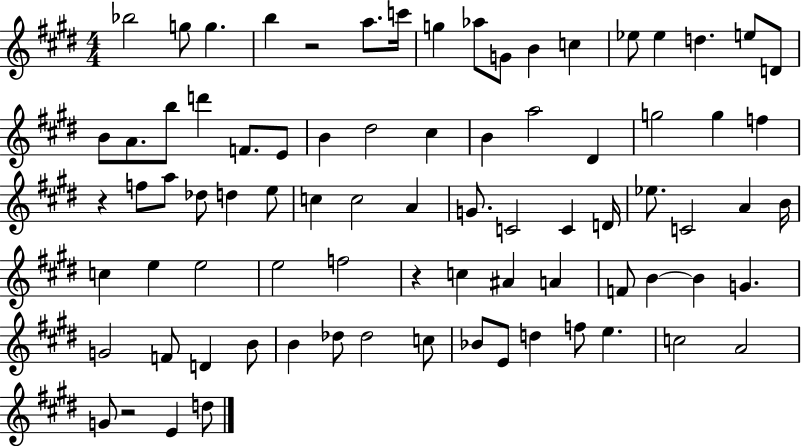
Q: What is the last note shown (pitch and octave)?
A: D5